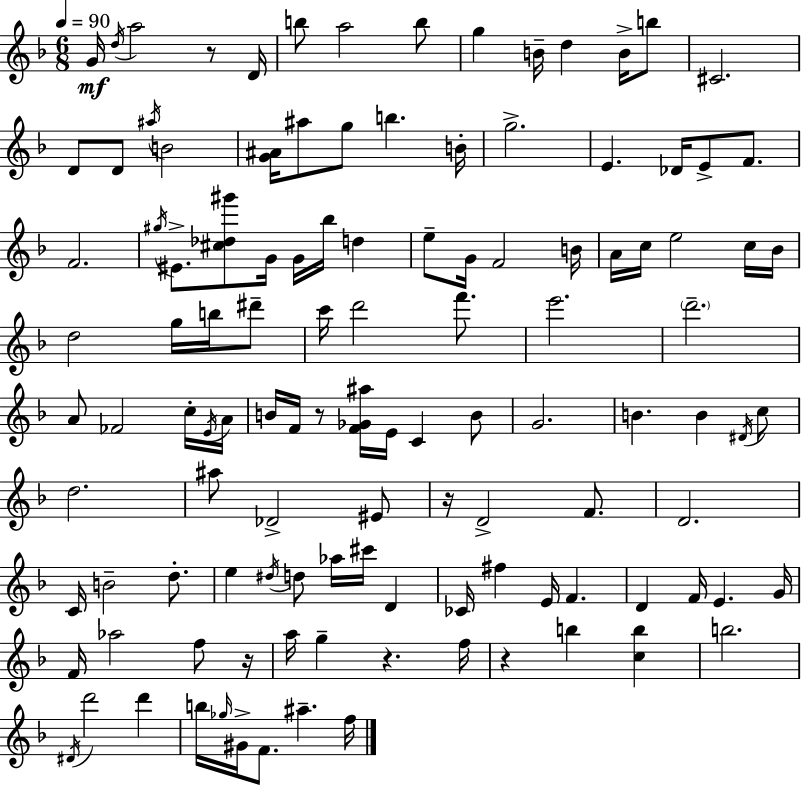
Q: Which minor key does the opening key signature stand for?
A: D minor